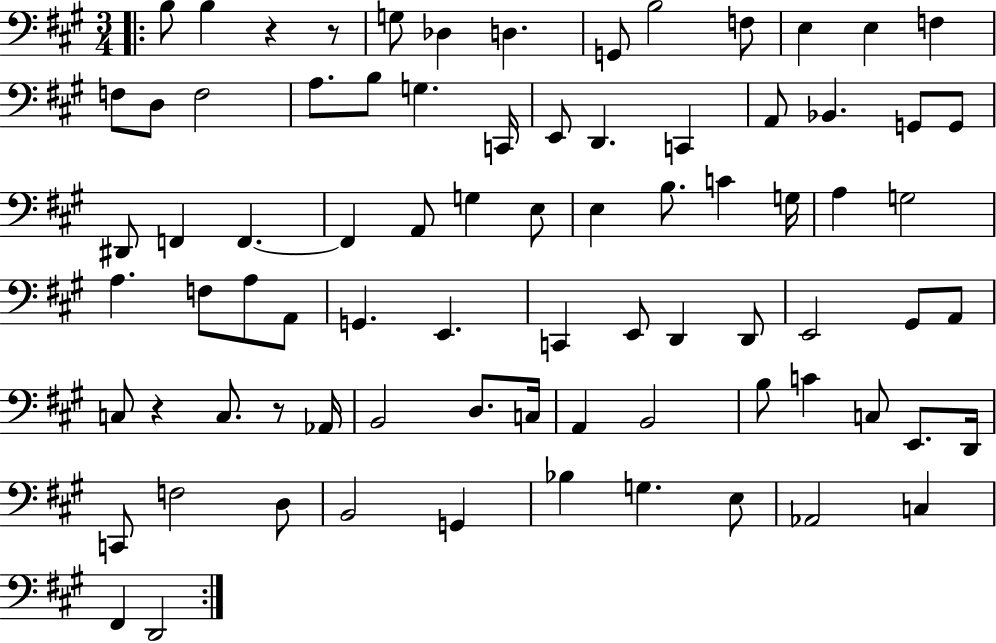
{
  \clef bass
  \numericTimeSignature
  \time 3/4
  \key a \major
  \repeat volta 2 { \bar ".|:" b8 b4 r4 r8 | g8 des4 d4. | g,8 b2 f8 | e4 e4 f4 | \break f8 d8 f2 | a8. b8 g4. c,16 | e,8 d,4. c,4 | a,8 bes,4. g,8 g,8 | \break dis,8 f,4 f,4.~ | f,4 a,8 g4 e8 | e4 b8. c'4 g16 | a4 g2 | \break a4. f8 a8 a,8 | g,4. e,4. | c,4 e,8 d,4 d,8 | e,2 gis,8 a,8 | \break c8 r4 c8. r8 aes,16 | b,2 d8. c16 | a,4 b,2 | b8 c'4 c8 e,8. d,16 | \break c,8 f2 d8 | b,2 g,4 | bes4 g4. e8 | aes,2 c4 | \break fis,4 d,2 | }
}